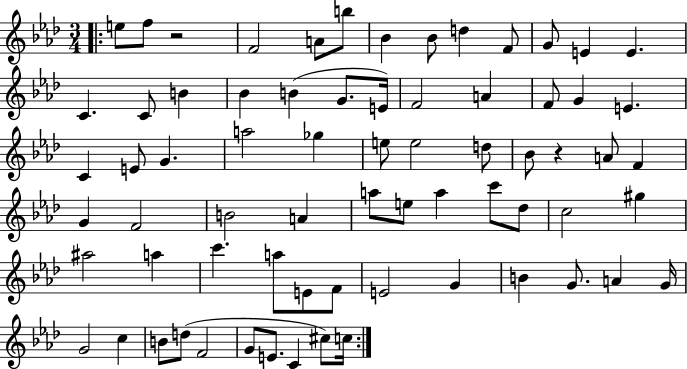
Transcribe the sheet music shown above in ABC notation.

X:1
T:
M:3/4
L:1/8
K:Ab
|: =e f z4 | F4 =A =b | B2 B =d2 F | G =E2 =E3 |
C3 C =B2 | B2 (=B2 G3/2 =E/2) | F4 =A2 | F G2 =E3 |
C2 =E G3 | =a4 _g2 | =e =e4 =d | B z2 =A F2 |
G2 F4 | =B4 =A2 | =a =e =a2 c' d | c4 ^g2 |
^a4 =a2 | c'3 =a =E F | =E4 G2 | =B2 G3/2 =A2 G/2 |
G4 c2 | =B (=d F4 | G =E3/2 C2 ^c) =c/2 :|